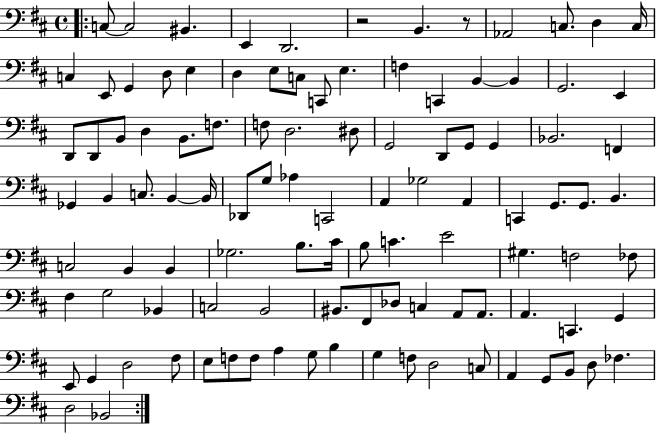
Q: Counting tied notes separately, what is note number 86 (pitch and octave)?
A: D3